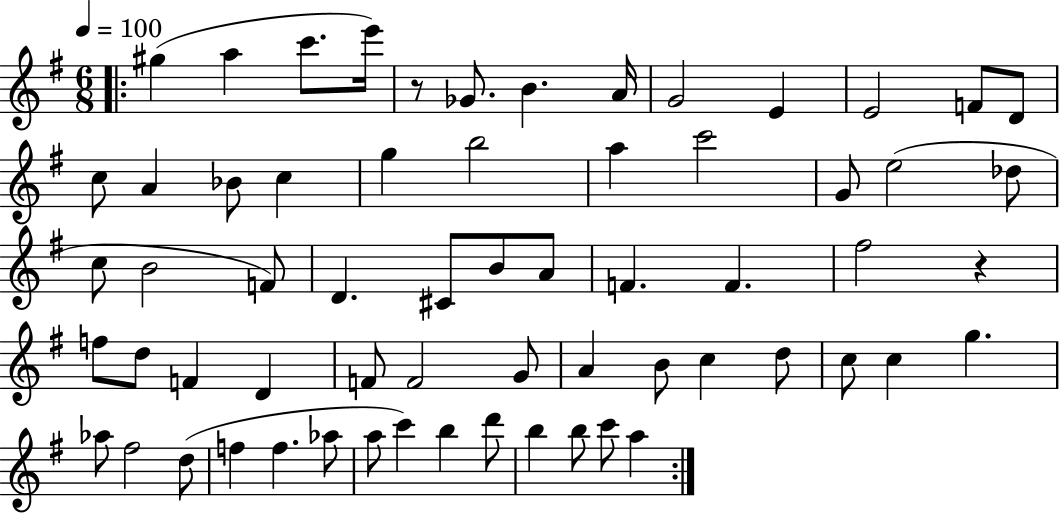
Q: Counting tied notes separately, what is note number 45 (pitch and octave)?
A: C5